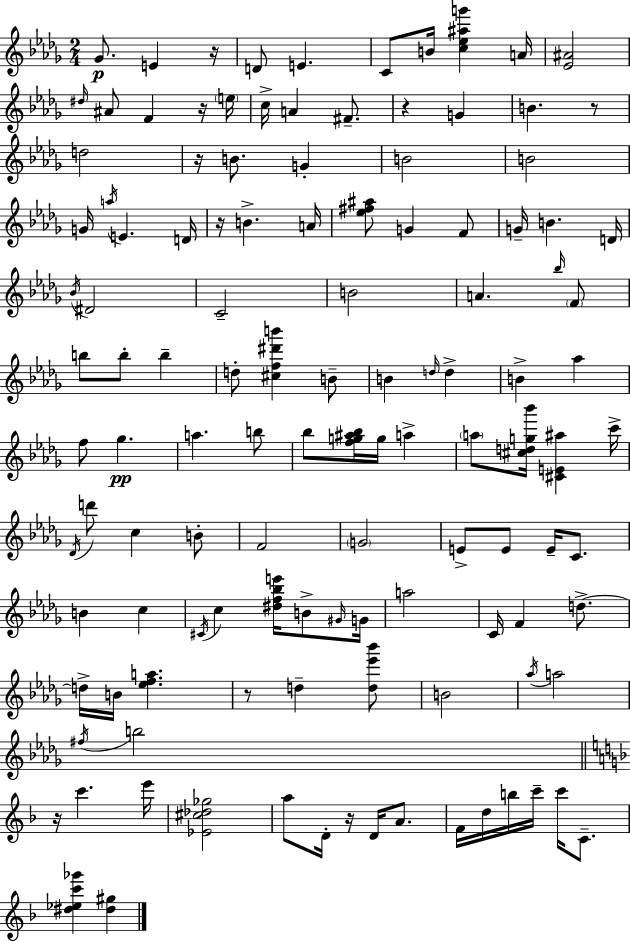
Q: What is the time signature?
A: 2/4